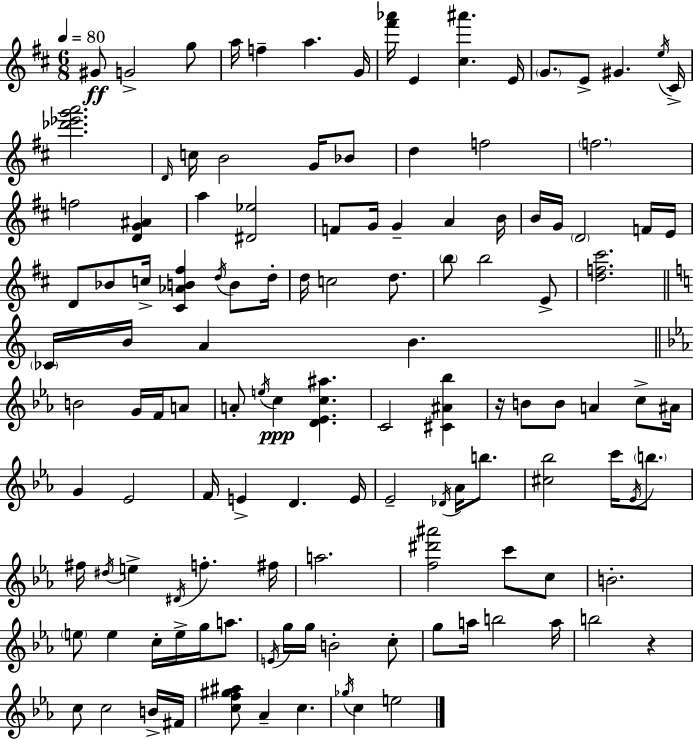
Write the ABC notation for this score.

X:1
T:
M:6/8
L:1/8
Q:1/4=80
K:D
!ff!^G !accent!=G4 =g | a/2 !tenuto!=f2 a3 G/2 | [f'_a']/2 E2 [c^a']3 E/2 | G3/2 !accent!E ^G3 {/e/2} !accent!C/2 |
[_d'_e'g'a']6 | {D/2} =c/2 B4 G/2 _B | d2 =f4 | =f6 |
=f4 [DG^A]2 | a2 [^D_e]4 | =F G/2 !tenuto!G2 A2 B/2 | B/2 G/2 D4 =F/2 E/2 |
D _B !accent!=c/2 [^C_A=Bf]2 {/d/2} =B .d/2 | d/2 =c4 d3/2 | b b4 !accent!E | [d=fc']6 ||
K:C
_C/2 B/2 A2 B3 ||
K:Cm
=B4 G/2 F/2 =A | .=A {/=e/2} !ppp!c2 [D_Ec^a]3 | C4 [^C^Ab]2 | z/2 =B =B =A2 !accent!c ^A/2 |
G2 E4 | F/2 !accent!=E2 D3 =E/2 | !tenuto!E4 {/_D/2} A/2 =b3/2 | [^cb]4 =c'/2 {/E/2} =b3/2 |
^f/2 {/^d/2} !accent!=e2 {/^D/2} .=f3 ^f/2 | =a6 | [f^d'^a']4 c' c | .=B6 |
=e =e2 .c/2 !accent!=e/2 g/2 =a3/2 | {/=E/2} g/2 g/2 .=B4 .c | g =a/2 =b4 =a/2 | =b4 z2 |
c c4 !accent!=B/2 ^F/2 | [cf^g^a] !tenuto!_A2 c3 | {/_g/2} c2 =e4 |]